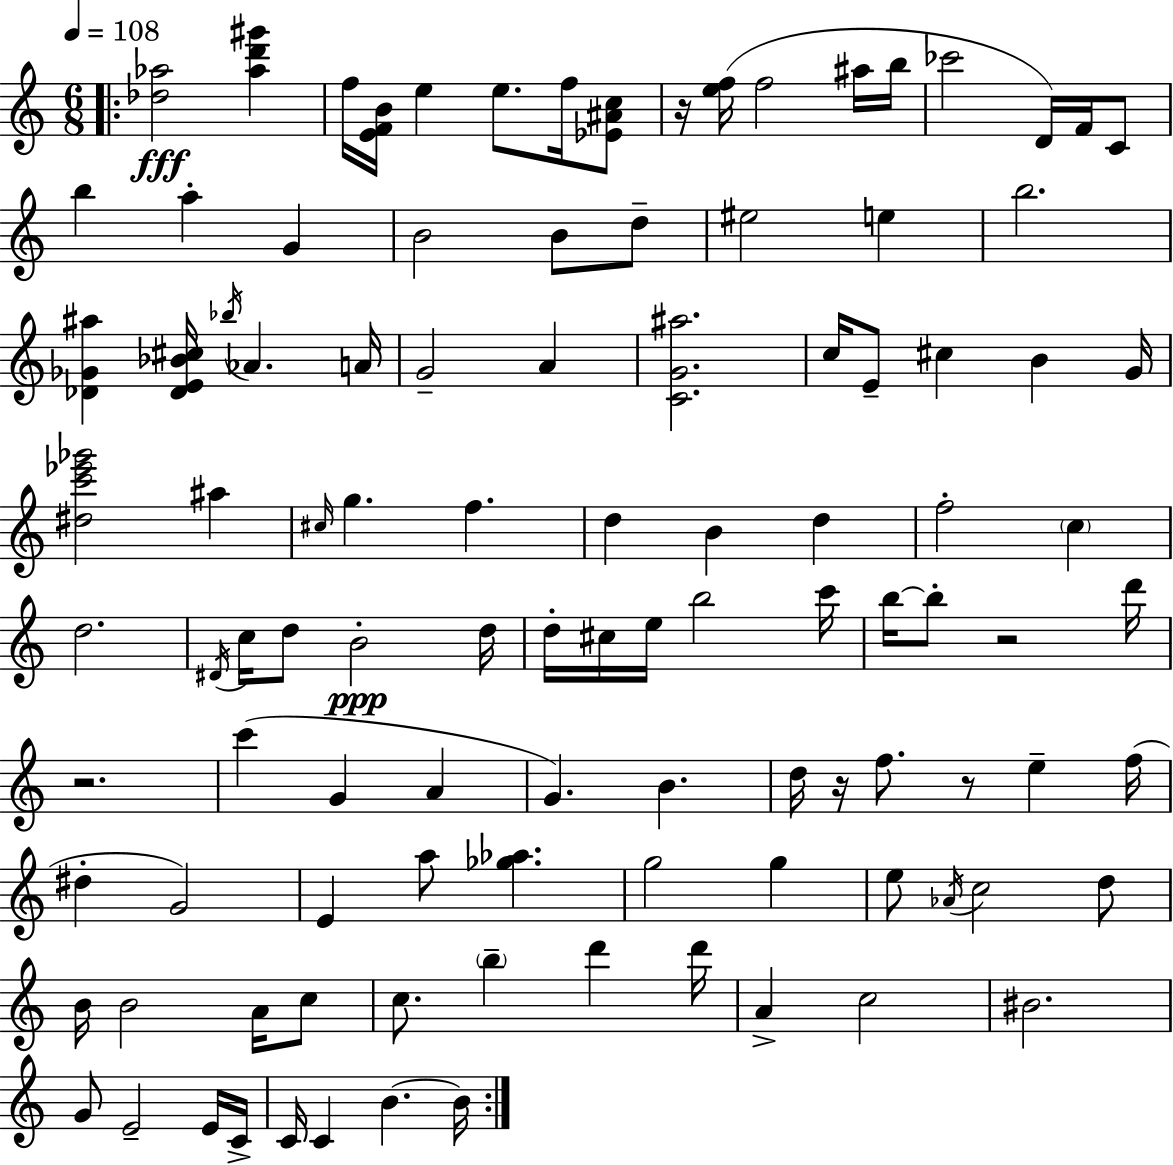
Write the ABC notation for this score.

X:1
T:
M:6/8
L:1/8
Q:1/4=108
K:Am
|: !fff![_d_a]4 [_a=d'^g']2 | f/2 [EFB]/2 e2 e3/2 f/2 [_E^Ac] | z/2 ([ef]/2 f4 ^a/2 b/2 | _c'4 D/2) F/2 =C |
b2 .a2 G2 | B4 B !tenuto!d | ^e4 =e2 | b6 |
[_D_G^a]2 [_DE_B^c]/2 {/_b/2} _A3 =A/2 | !tenuto!G4 A2 | [CG^a]6 | c/2 !tenuto!E ^c2 B2 G/2 |
[^dc'_e'_g']4 ^a2 | {^c/2} g3 f3 | d2 B2 d2 | .f4 c2 |
d6 | {/^D/2} c/2 =d !ppp!.B4 =d/2 | .d/2 ^c/2 e/2 b4 =c'/2 | b/2- .b z4 d'/2 |
z6 | (c'2 G2 A2 | G3) B3 | d/2 z/2 f3/2 z !tenuto!e2 (f/2 |
.^d2 G4) | E2 a [_g_a]3 | g4 g2 | e {/_A/2} c4 d |
B/2 B4 A/2 c | c3/2 !tenuto!b2 d'2 d'/2 | !accent!A2 c4 | ^B6 |
G !tenuto!E4 E/2 !accent!C/2 | C/2 C2 B3- B/2 :|